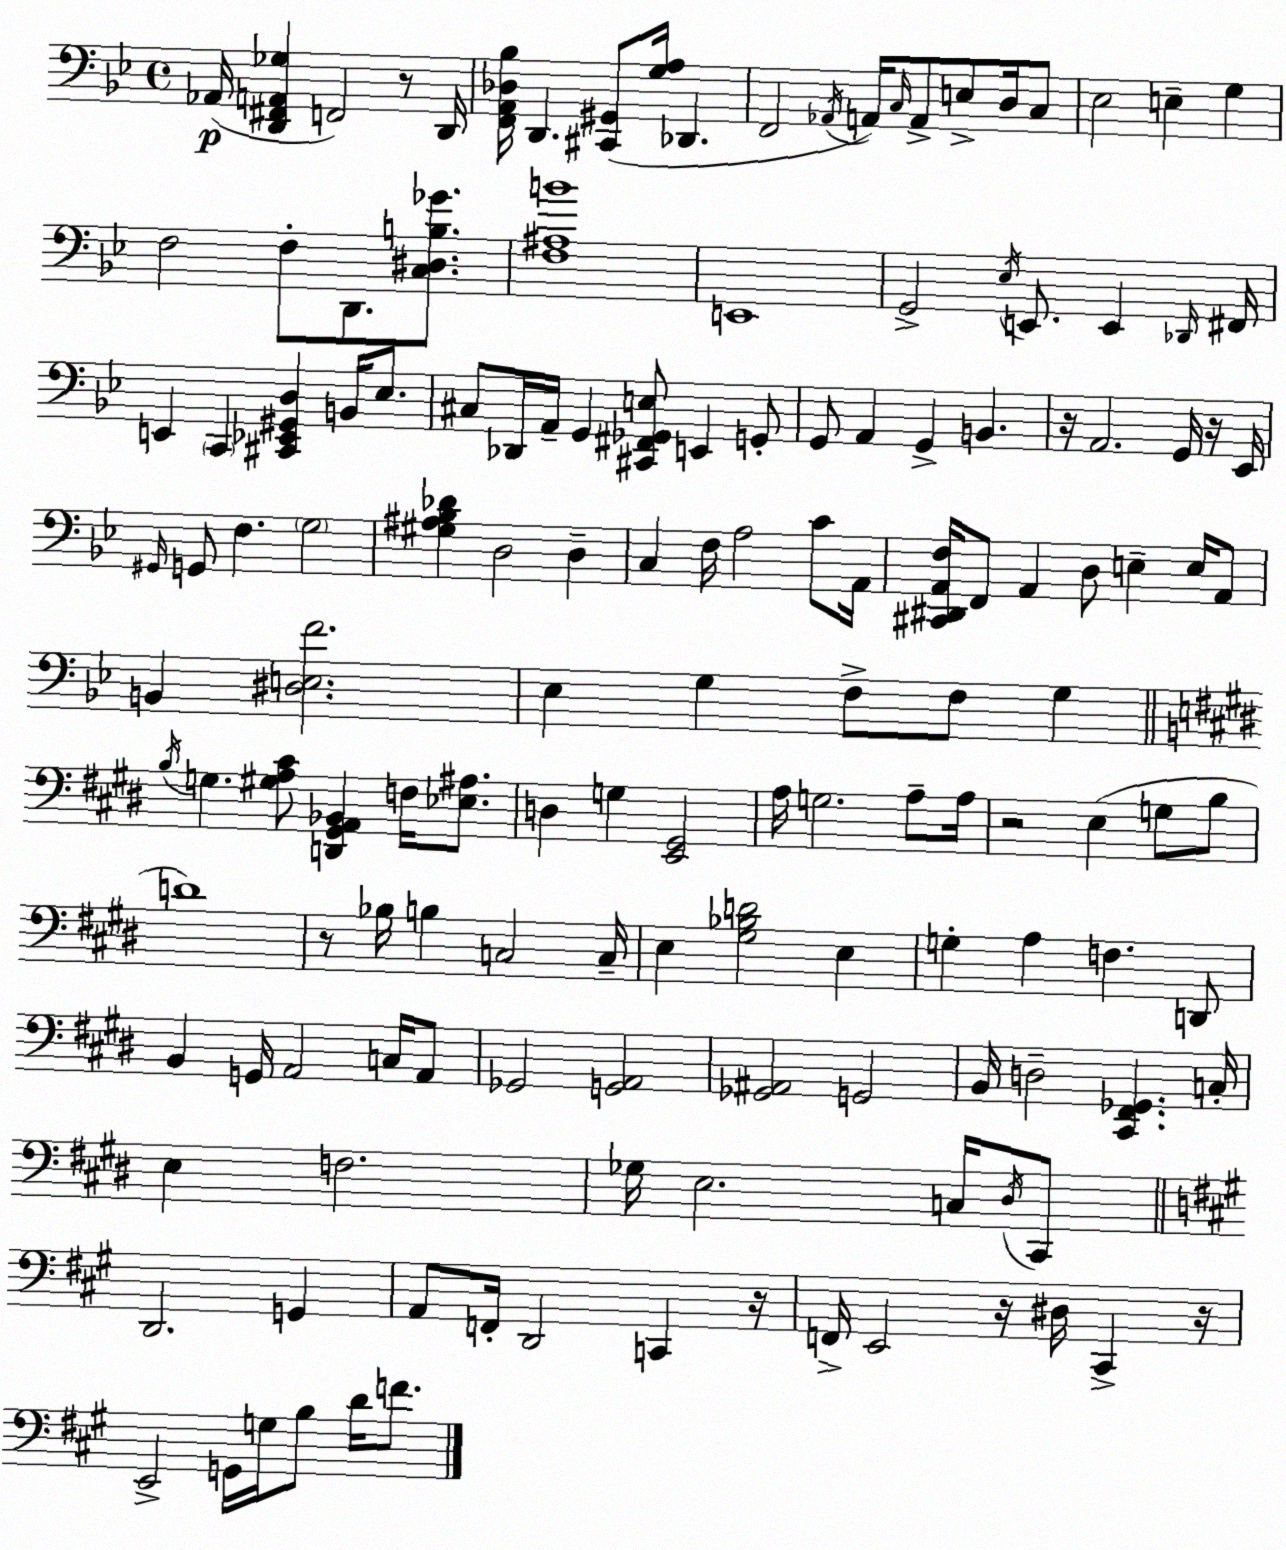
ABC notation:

X:1
T:
M:C
L:1/8
K:Gm clef=bass
(!p!_A,,/2 [D,,^F,,=A,,_G,]2 =F,,4) z D,,/2 | [F,,A,,_D,B,]/2 =D,,3 ([^C,,^G,,] [=G,A,]/2 _D,,3 | F,,4 {/_A,,/2} =A,,/2) {C,/2} !accent!=A,, !accent!=E, D,/2 C, | E,4 !tenuto!=E,2 G,2 |
F,4 .F, D,,3/2 [C,^D,=B,_G]3/2 | [F,^A,=B]8 | =E,,8 | !accent!G,,4 {/E,/2} =E,,3/2 =E,,2 {_D,,/2} ^F,,/2 |
=E,,2 C,,2 [^C,,_E,,^G,,D,]2 =B,,/2 _E,3/2 | ^C, _D,,/2 !tenuto!A,,/2 G,,2 [^C,,^F,,_G,,=E,] =E,,2 .=G,, | G,, A,,2 !accent!G,,2 =B,,3 | z/2 A,,6 G,,/2 z/2 E,,/2 |
{^G,,/2} =G,, F,3 =G,4 | [^G,^A,B,_D]2 =D,4 !tenuto!=D,2 | C,2 F,/2 A,4 C A,,/2 | [^C,,^D,,A,,F,]/2 F,, A,,2 =D, !tenuto!=E,2 =E,/2 A,, |
=B,,2 [^D,=E,F]6 | E,2 G,2 !accent!F, F, G,2 ||
K:E clef=bass
{/B,/2} =G,3 [^G,A,C] [=D,,^G,,A,,_B,,]2 =F,/2 [_E,^A,]3/2 | =D,2 =G,2 [E,,^G,,]4 | A,/2 =G,6 !tenuto!A, A,/2 | z4 (E,2 =G, B, |
=D8) | z _B,/2 =B,2 =C,4 !tenuto!=C,/2 | E,2 [G,_B,=D]4 E,2 | .=G,2 A,2 =F,3 =D,, |
B,,2 =G,,/2 A,,4 =C,/2 A,, | _G,,4 [=G,,A,,]4 | [_G,,^A,,]4 =G,,4 | B,,/2 !tenuto!=D,4 [C,,F,,_G,,]3 .=C,/2 |
E,2 =F,6 | _G,/2 E,6 =C,/2 {/D,/2} ^C,, ||
K:A clef=bass
D,,6 =G,,2 | A,, .=F,,/2 D,,4 =C,,2 z/2 | !accent!=F,,/2 E,,4 z/2 ^D,/2 !accent!C,,2 z/2 | !accent!E,,4 =G,,/2 =G,/2 B, D/2 =F3/2 |]